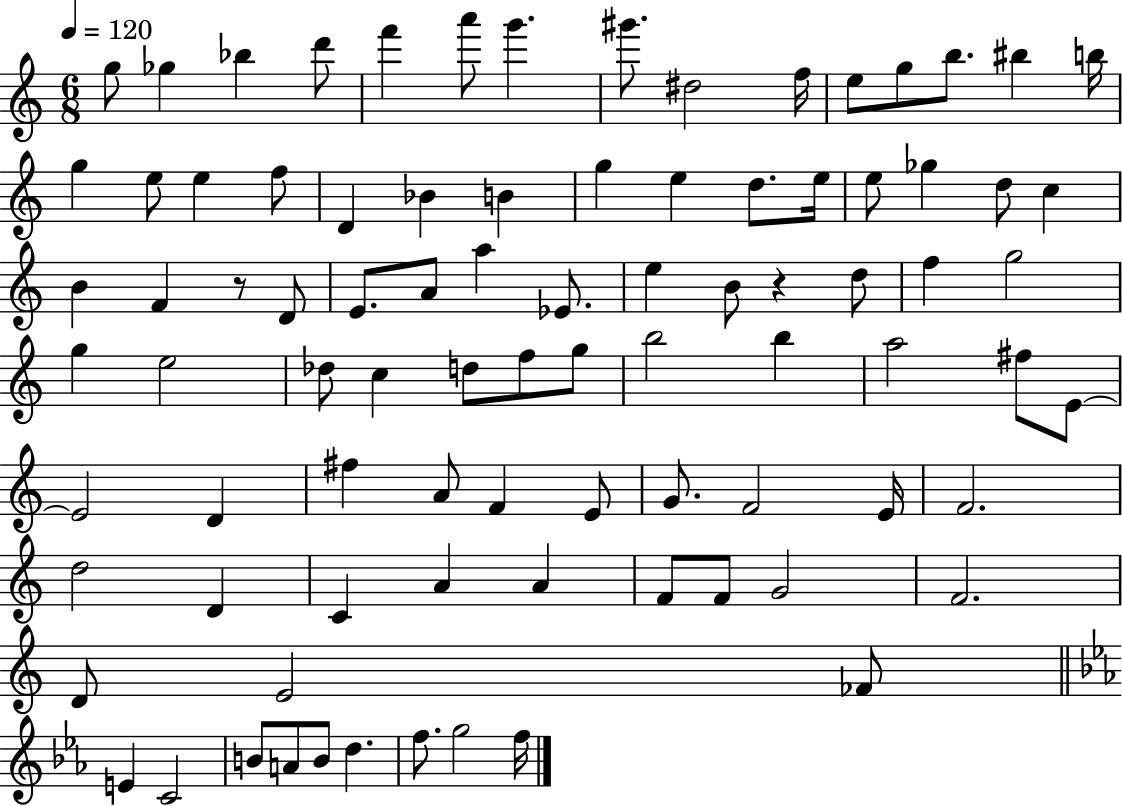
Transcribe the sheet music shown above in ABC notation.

X:1
T:
M:6/8
L:1/8
Q:1/4=120
K:C
g _g2 _b2 d' | f'2 a' g'3 | ^g'3/2 ^d4 f/2 | e g b3/2 ^b2 =b/2 |
g2 e e2 f | D2 _B2 =B2 | g2 e2 d3/2 e/2 | e _g2 d c2 |
B2 F2 z D | E3/2 A a2 _E3/2 | e2 B z2 d | f2 g4 |
g2 e4 | _d c2 =d f g | b4 b2 | a4 ^f E- |
E4 D2 | ^f2 A =F2 E | G3/2 F4 E/2 | F6 |
d4 D2 | C2 A2 A2 | F F G4 | F6 |
D E4 _F ||
K:Eb
=E2 C4 | =B =A =B d3 | f3/2 g4 f/2 |]